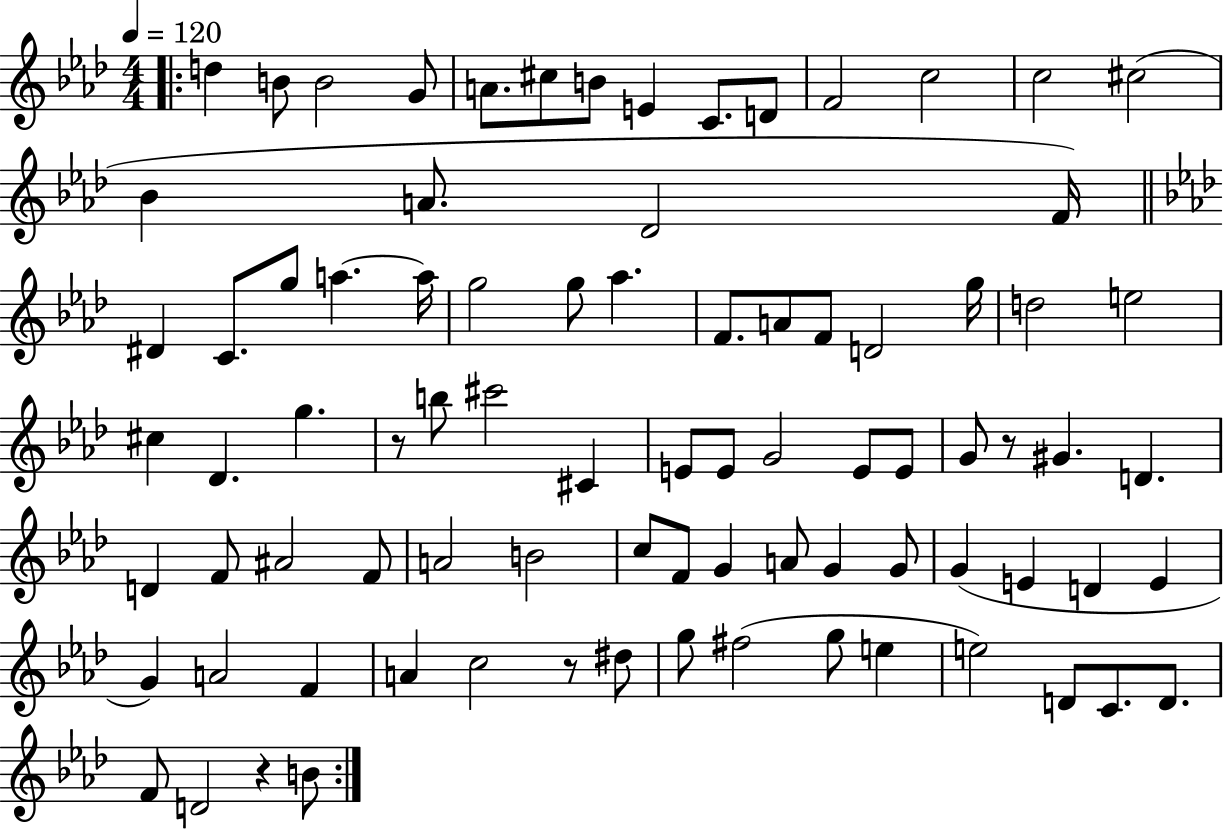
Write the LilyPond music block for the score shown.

{
  \clef treble
  \numericTimeSignature
  \time 4/4
  \key aes \major
  \tempo 4 = 120
  \repeat volta 2 { \bar ".|:" d''4 b'8 b'2 g'8 | a'8. cis''8 b'8 e'4 c'8. d'8 | f'2 c''2 | c''2 cis''2( | \break bes'4 a'8. des'2 f'16) | \bar "||" \break \key aes \major dis'4 c'8. g''8 a''4.~ a''16 | g''2 g''8 aes''4. | f'8. a'8 f'8 d'2 g''16 | d''2 e''2 | \break cis''4 des'4. g''4. | r8 b''8 cis'''2 cis'4 | e'8 e'8 g'2 e'8 e'8 | g'8 r8 gis'4. d'4. | \break d'4 f'8 ais'2 f'8 | a'2 b'2 | c''8 f'8 g'4 a'8 g'4 g'8 | g'4( e'4 d'4 e'4 | \break g'4) a'2 f'4 | a'4 c''2 r8 dis''8 | g''8 fis''2( g''8 e''4 | e''2) d'8 c'8. d'8. | \break f'8 d'2 r4 b'8 | }
}